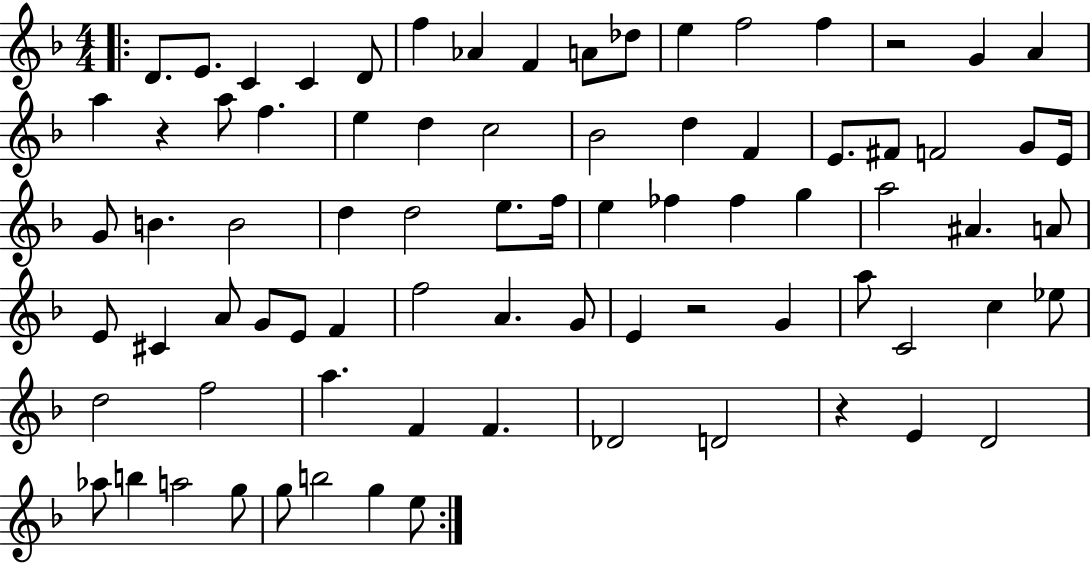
X:1
T:
M:4/4
L:1/8
K:F
|: D3/2 E3/2 C2 C2 D | f2 _A2 F2 =A _d | e2 f4 f2 | z4 G2 A2 |
a2 z2 a f3 | e2 d2 c4 | B4 d2 F2 | E3/2 ^F =F4 G E/2 |
G =B3 =B4 | d2 d4 e3/2 f/2 | e2 _f2 _f2 g2 | a4 ^A3 =A |
E ^C2 A G E F2 | f4 A3 G | E2 z4 G2 | a C4 c2 _e |
d4 f4 | a3 F2 F3 | _D4 =D4 | z2 E2 D4 |
_a =b2 =a4 g | g =b4 g2 e :|